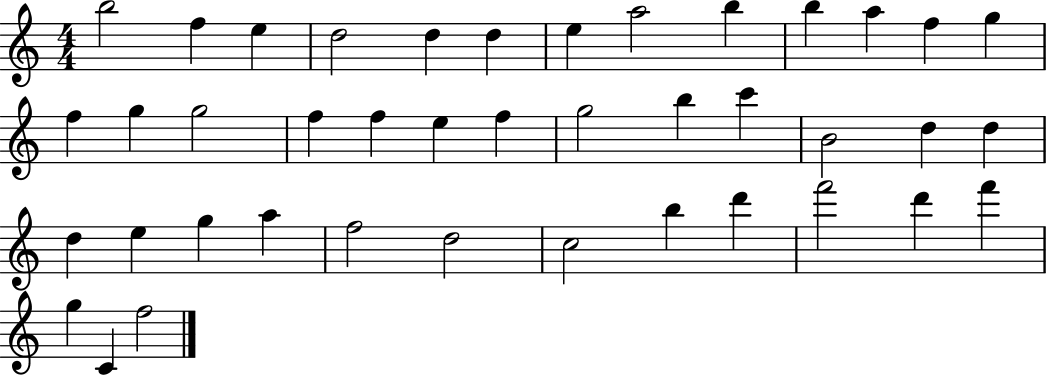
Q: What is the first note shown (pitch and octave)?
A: B5